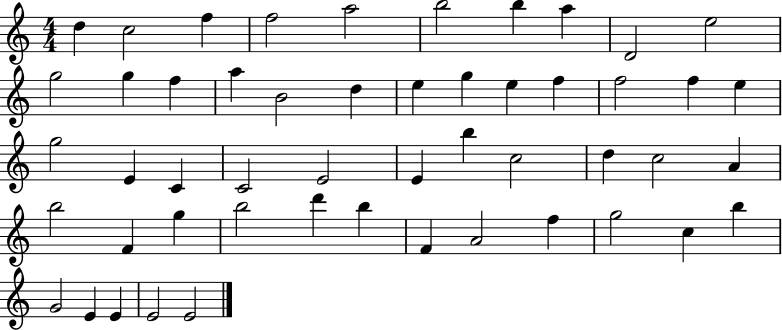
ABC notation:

X:1
T:
M:4/4
L:1/8
K:C
d2 c4 f2 | f4 a4 | b4 b2 a2 | D4 e4 |
g4 g2 f2 | a2 B4 d2 | e2 g2 e2 f2 | f4 f2 e2 |
g4 E2 C2 | C4 E4 | E2 b2 c4 | d2 c4 A2 |
b4 F2 g2 | b4 d'2 b2 | F2 A4 f2 | g4 c2 b2 |
G4 E2 E2 | E4 E4 |]